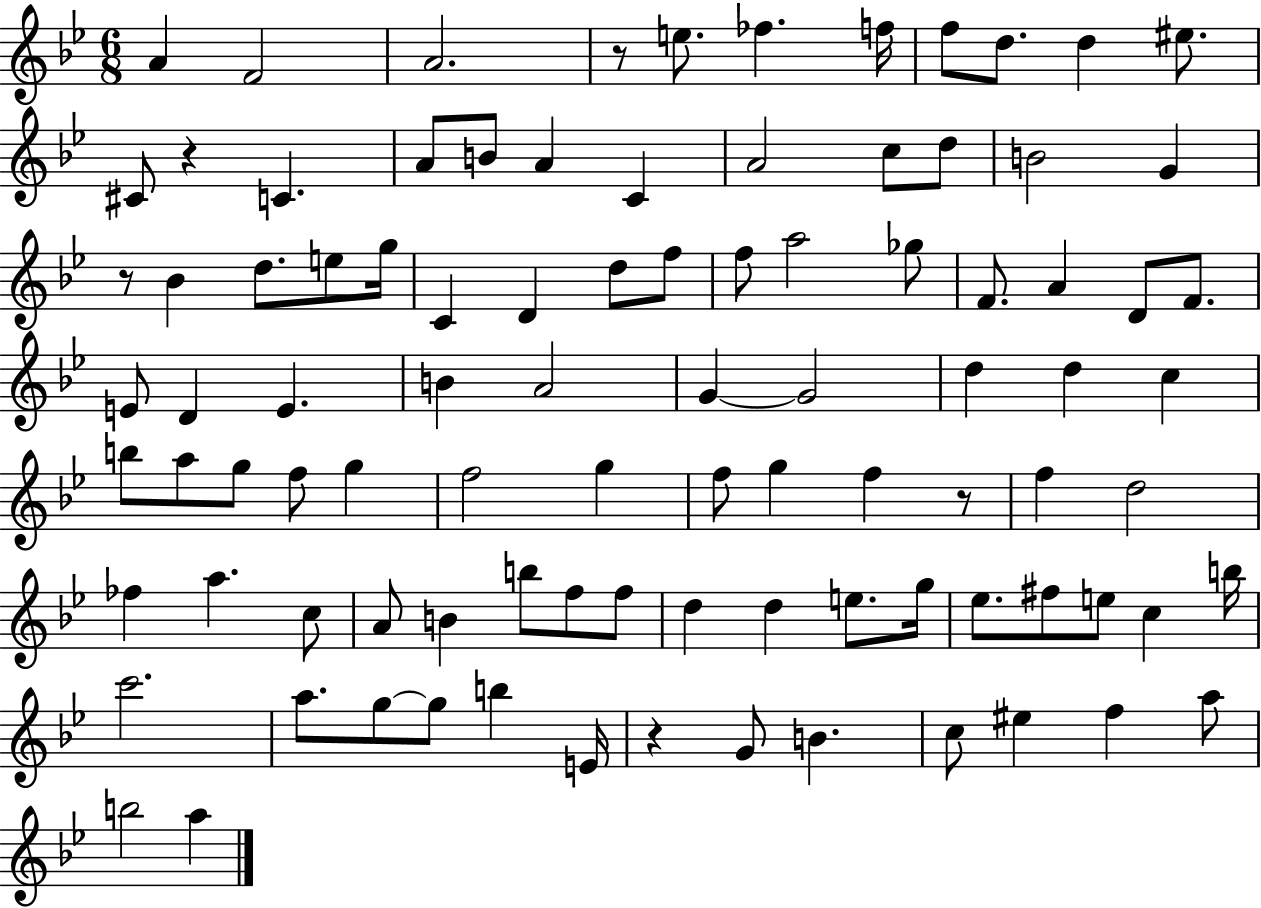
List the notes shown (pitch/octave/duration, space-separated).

A4/q F4/h A4/h. R/e E5/e. Fb5/q. F5/s F5/e D5/e. D5/q E#5/e. C#4/e R/q C4/q. A4/e B4/e A4/q C4/q A4/h C5/e D5/e B4/h G4/q R/e Bb4/q D5/e. E5/e G5/s C4/q D4/q D5/e F5/e F5/e A5/h Gb5/e F4/e. A4/q D4/e F4/e. E4/e D4/q E4/q. B4/q A4/h G4/q G4/h D5/q D5/q C5/q B5/e A5/e G5/e F5/e G5/q F5/h G5/q F5/e G5/q F5/q R/e F5/q D5/h Fb5/q A5/q. C5/e A4/e B4/q B5/e F5/e F5/e D5/q D5/q E5/e. G5/s Eb5/e. F#5/e E5/e C5/q B5/s C6/h. A5/e. G5/e G5/e B5/q E4/s R/q G4/e B4/q. C5/e E#5/q F5/q A5/e B5/h A5/q